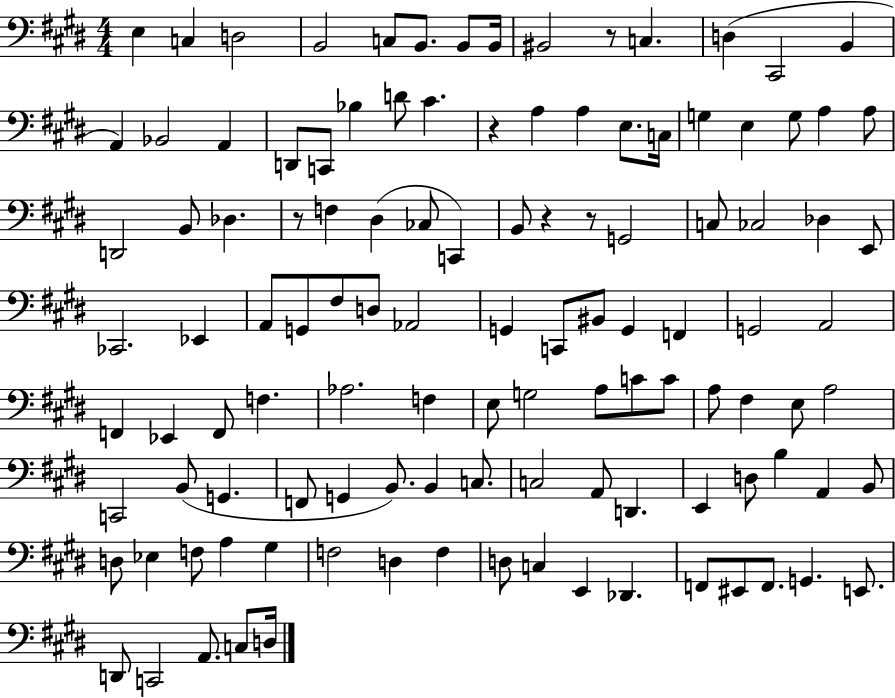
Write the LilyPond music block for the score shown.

{
  \clef bass
  \numericTimeSignature
  \time 4/4
  \key e \major
  e4 c4 d2 | b,2 c8 b,8. b,8 b,16 | bis,2 r8 c4. | d4( cis,2 b,4 | \break a,4) bes,2 a,4 | d,8 c,8 bes4 d'8 cis'4. | r4 a4 a4 e8. c16 | g4 e4 g8 a4 a8 | \break d,2 b,8 des4. | r8 f4 dis4( ces8 c,4) | b,8 r4 r8 g,2 | c8 ces2 des4 e,8 | \break ces,2. ees,4 | a,8 g,8 fis8 d8 aes,2 | g,4 c,8 bis,8 g,4 f,4 | g,2 a,2 | \break f,4 ees,4 f,8 f4. | aes2. f4 | e8 g2 a8 c'8 c'8 | a8 fis4 e8 a2 | \break c,2 b,8( g,4. | f,8 g,4 b,8.) b,4 c8. | c2 a,8 d,4. | e,4 d8 b4 a,4 b,8 | \break d8 ees4 f8 a4 gis4 | f2 d4 f4 | d8 c4 e,4 des,4. | f,8 eis,8 f,8. g,4. e,8. | \break d,8 c,2 a,8. c8 d16 | \bar "|."
}